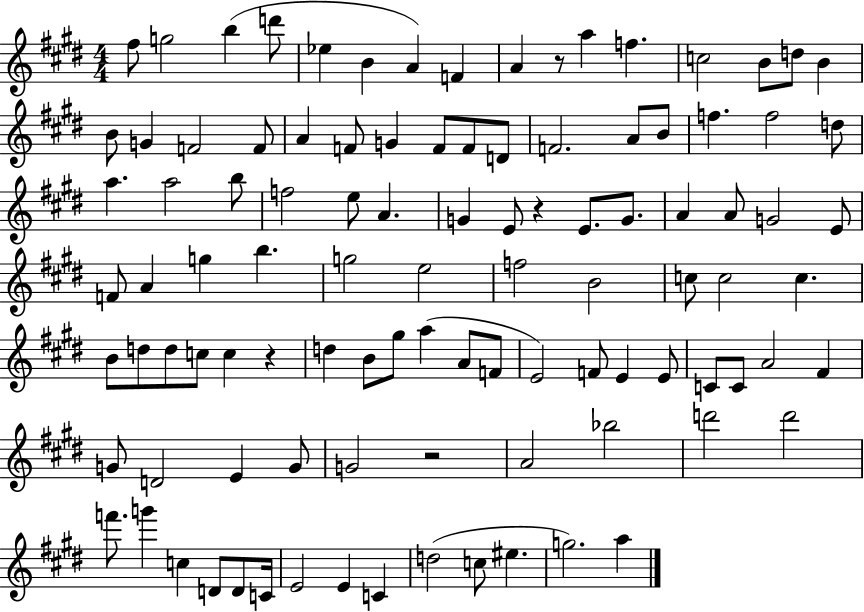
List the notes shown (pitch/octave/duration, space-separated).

F#5/e G5/h B5/q D6/e Eb5/q B4/q A4/q F4/q A4/q R/e A5/q F5/q. C5/h B4/e D5/e B4/q B4/e G4/q F4/h F4/e A4/q F4/e G4/q F4/e F4/e D4/e F4/h. A4/e B4/e F5/q. F5/h D5/e A5/q. A5/h B5/e F5/h E5/e A4/q. G4/q E4/e R/q E4/e. G4/e. A4/q A4/e G4/h E4/e F4/e A4/q G5/q B5/q. G5/h E5/h F5/h B4/h C5/e C5/h C5/q. B4/e D5/e D5/e C5/e C5/q R/q D5/q B4/e G#5/e A5/q A4/e F4/e E4/h F4/e E4/q E4/e C4/e C4/e A4/h F#4/q G4/e D4/h E4/q G4/e G4/h R/h A4/h Bb5/h D6/h D6/h F6/e. G6/q C5/q D4/e D4/e C4/s E4/h E4/q C4/q D5/h C5/e E#5/q. G5/h. A5/q